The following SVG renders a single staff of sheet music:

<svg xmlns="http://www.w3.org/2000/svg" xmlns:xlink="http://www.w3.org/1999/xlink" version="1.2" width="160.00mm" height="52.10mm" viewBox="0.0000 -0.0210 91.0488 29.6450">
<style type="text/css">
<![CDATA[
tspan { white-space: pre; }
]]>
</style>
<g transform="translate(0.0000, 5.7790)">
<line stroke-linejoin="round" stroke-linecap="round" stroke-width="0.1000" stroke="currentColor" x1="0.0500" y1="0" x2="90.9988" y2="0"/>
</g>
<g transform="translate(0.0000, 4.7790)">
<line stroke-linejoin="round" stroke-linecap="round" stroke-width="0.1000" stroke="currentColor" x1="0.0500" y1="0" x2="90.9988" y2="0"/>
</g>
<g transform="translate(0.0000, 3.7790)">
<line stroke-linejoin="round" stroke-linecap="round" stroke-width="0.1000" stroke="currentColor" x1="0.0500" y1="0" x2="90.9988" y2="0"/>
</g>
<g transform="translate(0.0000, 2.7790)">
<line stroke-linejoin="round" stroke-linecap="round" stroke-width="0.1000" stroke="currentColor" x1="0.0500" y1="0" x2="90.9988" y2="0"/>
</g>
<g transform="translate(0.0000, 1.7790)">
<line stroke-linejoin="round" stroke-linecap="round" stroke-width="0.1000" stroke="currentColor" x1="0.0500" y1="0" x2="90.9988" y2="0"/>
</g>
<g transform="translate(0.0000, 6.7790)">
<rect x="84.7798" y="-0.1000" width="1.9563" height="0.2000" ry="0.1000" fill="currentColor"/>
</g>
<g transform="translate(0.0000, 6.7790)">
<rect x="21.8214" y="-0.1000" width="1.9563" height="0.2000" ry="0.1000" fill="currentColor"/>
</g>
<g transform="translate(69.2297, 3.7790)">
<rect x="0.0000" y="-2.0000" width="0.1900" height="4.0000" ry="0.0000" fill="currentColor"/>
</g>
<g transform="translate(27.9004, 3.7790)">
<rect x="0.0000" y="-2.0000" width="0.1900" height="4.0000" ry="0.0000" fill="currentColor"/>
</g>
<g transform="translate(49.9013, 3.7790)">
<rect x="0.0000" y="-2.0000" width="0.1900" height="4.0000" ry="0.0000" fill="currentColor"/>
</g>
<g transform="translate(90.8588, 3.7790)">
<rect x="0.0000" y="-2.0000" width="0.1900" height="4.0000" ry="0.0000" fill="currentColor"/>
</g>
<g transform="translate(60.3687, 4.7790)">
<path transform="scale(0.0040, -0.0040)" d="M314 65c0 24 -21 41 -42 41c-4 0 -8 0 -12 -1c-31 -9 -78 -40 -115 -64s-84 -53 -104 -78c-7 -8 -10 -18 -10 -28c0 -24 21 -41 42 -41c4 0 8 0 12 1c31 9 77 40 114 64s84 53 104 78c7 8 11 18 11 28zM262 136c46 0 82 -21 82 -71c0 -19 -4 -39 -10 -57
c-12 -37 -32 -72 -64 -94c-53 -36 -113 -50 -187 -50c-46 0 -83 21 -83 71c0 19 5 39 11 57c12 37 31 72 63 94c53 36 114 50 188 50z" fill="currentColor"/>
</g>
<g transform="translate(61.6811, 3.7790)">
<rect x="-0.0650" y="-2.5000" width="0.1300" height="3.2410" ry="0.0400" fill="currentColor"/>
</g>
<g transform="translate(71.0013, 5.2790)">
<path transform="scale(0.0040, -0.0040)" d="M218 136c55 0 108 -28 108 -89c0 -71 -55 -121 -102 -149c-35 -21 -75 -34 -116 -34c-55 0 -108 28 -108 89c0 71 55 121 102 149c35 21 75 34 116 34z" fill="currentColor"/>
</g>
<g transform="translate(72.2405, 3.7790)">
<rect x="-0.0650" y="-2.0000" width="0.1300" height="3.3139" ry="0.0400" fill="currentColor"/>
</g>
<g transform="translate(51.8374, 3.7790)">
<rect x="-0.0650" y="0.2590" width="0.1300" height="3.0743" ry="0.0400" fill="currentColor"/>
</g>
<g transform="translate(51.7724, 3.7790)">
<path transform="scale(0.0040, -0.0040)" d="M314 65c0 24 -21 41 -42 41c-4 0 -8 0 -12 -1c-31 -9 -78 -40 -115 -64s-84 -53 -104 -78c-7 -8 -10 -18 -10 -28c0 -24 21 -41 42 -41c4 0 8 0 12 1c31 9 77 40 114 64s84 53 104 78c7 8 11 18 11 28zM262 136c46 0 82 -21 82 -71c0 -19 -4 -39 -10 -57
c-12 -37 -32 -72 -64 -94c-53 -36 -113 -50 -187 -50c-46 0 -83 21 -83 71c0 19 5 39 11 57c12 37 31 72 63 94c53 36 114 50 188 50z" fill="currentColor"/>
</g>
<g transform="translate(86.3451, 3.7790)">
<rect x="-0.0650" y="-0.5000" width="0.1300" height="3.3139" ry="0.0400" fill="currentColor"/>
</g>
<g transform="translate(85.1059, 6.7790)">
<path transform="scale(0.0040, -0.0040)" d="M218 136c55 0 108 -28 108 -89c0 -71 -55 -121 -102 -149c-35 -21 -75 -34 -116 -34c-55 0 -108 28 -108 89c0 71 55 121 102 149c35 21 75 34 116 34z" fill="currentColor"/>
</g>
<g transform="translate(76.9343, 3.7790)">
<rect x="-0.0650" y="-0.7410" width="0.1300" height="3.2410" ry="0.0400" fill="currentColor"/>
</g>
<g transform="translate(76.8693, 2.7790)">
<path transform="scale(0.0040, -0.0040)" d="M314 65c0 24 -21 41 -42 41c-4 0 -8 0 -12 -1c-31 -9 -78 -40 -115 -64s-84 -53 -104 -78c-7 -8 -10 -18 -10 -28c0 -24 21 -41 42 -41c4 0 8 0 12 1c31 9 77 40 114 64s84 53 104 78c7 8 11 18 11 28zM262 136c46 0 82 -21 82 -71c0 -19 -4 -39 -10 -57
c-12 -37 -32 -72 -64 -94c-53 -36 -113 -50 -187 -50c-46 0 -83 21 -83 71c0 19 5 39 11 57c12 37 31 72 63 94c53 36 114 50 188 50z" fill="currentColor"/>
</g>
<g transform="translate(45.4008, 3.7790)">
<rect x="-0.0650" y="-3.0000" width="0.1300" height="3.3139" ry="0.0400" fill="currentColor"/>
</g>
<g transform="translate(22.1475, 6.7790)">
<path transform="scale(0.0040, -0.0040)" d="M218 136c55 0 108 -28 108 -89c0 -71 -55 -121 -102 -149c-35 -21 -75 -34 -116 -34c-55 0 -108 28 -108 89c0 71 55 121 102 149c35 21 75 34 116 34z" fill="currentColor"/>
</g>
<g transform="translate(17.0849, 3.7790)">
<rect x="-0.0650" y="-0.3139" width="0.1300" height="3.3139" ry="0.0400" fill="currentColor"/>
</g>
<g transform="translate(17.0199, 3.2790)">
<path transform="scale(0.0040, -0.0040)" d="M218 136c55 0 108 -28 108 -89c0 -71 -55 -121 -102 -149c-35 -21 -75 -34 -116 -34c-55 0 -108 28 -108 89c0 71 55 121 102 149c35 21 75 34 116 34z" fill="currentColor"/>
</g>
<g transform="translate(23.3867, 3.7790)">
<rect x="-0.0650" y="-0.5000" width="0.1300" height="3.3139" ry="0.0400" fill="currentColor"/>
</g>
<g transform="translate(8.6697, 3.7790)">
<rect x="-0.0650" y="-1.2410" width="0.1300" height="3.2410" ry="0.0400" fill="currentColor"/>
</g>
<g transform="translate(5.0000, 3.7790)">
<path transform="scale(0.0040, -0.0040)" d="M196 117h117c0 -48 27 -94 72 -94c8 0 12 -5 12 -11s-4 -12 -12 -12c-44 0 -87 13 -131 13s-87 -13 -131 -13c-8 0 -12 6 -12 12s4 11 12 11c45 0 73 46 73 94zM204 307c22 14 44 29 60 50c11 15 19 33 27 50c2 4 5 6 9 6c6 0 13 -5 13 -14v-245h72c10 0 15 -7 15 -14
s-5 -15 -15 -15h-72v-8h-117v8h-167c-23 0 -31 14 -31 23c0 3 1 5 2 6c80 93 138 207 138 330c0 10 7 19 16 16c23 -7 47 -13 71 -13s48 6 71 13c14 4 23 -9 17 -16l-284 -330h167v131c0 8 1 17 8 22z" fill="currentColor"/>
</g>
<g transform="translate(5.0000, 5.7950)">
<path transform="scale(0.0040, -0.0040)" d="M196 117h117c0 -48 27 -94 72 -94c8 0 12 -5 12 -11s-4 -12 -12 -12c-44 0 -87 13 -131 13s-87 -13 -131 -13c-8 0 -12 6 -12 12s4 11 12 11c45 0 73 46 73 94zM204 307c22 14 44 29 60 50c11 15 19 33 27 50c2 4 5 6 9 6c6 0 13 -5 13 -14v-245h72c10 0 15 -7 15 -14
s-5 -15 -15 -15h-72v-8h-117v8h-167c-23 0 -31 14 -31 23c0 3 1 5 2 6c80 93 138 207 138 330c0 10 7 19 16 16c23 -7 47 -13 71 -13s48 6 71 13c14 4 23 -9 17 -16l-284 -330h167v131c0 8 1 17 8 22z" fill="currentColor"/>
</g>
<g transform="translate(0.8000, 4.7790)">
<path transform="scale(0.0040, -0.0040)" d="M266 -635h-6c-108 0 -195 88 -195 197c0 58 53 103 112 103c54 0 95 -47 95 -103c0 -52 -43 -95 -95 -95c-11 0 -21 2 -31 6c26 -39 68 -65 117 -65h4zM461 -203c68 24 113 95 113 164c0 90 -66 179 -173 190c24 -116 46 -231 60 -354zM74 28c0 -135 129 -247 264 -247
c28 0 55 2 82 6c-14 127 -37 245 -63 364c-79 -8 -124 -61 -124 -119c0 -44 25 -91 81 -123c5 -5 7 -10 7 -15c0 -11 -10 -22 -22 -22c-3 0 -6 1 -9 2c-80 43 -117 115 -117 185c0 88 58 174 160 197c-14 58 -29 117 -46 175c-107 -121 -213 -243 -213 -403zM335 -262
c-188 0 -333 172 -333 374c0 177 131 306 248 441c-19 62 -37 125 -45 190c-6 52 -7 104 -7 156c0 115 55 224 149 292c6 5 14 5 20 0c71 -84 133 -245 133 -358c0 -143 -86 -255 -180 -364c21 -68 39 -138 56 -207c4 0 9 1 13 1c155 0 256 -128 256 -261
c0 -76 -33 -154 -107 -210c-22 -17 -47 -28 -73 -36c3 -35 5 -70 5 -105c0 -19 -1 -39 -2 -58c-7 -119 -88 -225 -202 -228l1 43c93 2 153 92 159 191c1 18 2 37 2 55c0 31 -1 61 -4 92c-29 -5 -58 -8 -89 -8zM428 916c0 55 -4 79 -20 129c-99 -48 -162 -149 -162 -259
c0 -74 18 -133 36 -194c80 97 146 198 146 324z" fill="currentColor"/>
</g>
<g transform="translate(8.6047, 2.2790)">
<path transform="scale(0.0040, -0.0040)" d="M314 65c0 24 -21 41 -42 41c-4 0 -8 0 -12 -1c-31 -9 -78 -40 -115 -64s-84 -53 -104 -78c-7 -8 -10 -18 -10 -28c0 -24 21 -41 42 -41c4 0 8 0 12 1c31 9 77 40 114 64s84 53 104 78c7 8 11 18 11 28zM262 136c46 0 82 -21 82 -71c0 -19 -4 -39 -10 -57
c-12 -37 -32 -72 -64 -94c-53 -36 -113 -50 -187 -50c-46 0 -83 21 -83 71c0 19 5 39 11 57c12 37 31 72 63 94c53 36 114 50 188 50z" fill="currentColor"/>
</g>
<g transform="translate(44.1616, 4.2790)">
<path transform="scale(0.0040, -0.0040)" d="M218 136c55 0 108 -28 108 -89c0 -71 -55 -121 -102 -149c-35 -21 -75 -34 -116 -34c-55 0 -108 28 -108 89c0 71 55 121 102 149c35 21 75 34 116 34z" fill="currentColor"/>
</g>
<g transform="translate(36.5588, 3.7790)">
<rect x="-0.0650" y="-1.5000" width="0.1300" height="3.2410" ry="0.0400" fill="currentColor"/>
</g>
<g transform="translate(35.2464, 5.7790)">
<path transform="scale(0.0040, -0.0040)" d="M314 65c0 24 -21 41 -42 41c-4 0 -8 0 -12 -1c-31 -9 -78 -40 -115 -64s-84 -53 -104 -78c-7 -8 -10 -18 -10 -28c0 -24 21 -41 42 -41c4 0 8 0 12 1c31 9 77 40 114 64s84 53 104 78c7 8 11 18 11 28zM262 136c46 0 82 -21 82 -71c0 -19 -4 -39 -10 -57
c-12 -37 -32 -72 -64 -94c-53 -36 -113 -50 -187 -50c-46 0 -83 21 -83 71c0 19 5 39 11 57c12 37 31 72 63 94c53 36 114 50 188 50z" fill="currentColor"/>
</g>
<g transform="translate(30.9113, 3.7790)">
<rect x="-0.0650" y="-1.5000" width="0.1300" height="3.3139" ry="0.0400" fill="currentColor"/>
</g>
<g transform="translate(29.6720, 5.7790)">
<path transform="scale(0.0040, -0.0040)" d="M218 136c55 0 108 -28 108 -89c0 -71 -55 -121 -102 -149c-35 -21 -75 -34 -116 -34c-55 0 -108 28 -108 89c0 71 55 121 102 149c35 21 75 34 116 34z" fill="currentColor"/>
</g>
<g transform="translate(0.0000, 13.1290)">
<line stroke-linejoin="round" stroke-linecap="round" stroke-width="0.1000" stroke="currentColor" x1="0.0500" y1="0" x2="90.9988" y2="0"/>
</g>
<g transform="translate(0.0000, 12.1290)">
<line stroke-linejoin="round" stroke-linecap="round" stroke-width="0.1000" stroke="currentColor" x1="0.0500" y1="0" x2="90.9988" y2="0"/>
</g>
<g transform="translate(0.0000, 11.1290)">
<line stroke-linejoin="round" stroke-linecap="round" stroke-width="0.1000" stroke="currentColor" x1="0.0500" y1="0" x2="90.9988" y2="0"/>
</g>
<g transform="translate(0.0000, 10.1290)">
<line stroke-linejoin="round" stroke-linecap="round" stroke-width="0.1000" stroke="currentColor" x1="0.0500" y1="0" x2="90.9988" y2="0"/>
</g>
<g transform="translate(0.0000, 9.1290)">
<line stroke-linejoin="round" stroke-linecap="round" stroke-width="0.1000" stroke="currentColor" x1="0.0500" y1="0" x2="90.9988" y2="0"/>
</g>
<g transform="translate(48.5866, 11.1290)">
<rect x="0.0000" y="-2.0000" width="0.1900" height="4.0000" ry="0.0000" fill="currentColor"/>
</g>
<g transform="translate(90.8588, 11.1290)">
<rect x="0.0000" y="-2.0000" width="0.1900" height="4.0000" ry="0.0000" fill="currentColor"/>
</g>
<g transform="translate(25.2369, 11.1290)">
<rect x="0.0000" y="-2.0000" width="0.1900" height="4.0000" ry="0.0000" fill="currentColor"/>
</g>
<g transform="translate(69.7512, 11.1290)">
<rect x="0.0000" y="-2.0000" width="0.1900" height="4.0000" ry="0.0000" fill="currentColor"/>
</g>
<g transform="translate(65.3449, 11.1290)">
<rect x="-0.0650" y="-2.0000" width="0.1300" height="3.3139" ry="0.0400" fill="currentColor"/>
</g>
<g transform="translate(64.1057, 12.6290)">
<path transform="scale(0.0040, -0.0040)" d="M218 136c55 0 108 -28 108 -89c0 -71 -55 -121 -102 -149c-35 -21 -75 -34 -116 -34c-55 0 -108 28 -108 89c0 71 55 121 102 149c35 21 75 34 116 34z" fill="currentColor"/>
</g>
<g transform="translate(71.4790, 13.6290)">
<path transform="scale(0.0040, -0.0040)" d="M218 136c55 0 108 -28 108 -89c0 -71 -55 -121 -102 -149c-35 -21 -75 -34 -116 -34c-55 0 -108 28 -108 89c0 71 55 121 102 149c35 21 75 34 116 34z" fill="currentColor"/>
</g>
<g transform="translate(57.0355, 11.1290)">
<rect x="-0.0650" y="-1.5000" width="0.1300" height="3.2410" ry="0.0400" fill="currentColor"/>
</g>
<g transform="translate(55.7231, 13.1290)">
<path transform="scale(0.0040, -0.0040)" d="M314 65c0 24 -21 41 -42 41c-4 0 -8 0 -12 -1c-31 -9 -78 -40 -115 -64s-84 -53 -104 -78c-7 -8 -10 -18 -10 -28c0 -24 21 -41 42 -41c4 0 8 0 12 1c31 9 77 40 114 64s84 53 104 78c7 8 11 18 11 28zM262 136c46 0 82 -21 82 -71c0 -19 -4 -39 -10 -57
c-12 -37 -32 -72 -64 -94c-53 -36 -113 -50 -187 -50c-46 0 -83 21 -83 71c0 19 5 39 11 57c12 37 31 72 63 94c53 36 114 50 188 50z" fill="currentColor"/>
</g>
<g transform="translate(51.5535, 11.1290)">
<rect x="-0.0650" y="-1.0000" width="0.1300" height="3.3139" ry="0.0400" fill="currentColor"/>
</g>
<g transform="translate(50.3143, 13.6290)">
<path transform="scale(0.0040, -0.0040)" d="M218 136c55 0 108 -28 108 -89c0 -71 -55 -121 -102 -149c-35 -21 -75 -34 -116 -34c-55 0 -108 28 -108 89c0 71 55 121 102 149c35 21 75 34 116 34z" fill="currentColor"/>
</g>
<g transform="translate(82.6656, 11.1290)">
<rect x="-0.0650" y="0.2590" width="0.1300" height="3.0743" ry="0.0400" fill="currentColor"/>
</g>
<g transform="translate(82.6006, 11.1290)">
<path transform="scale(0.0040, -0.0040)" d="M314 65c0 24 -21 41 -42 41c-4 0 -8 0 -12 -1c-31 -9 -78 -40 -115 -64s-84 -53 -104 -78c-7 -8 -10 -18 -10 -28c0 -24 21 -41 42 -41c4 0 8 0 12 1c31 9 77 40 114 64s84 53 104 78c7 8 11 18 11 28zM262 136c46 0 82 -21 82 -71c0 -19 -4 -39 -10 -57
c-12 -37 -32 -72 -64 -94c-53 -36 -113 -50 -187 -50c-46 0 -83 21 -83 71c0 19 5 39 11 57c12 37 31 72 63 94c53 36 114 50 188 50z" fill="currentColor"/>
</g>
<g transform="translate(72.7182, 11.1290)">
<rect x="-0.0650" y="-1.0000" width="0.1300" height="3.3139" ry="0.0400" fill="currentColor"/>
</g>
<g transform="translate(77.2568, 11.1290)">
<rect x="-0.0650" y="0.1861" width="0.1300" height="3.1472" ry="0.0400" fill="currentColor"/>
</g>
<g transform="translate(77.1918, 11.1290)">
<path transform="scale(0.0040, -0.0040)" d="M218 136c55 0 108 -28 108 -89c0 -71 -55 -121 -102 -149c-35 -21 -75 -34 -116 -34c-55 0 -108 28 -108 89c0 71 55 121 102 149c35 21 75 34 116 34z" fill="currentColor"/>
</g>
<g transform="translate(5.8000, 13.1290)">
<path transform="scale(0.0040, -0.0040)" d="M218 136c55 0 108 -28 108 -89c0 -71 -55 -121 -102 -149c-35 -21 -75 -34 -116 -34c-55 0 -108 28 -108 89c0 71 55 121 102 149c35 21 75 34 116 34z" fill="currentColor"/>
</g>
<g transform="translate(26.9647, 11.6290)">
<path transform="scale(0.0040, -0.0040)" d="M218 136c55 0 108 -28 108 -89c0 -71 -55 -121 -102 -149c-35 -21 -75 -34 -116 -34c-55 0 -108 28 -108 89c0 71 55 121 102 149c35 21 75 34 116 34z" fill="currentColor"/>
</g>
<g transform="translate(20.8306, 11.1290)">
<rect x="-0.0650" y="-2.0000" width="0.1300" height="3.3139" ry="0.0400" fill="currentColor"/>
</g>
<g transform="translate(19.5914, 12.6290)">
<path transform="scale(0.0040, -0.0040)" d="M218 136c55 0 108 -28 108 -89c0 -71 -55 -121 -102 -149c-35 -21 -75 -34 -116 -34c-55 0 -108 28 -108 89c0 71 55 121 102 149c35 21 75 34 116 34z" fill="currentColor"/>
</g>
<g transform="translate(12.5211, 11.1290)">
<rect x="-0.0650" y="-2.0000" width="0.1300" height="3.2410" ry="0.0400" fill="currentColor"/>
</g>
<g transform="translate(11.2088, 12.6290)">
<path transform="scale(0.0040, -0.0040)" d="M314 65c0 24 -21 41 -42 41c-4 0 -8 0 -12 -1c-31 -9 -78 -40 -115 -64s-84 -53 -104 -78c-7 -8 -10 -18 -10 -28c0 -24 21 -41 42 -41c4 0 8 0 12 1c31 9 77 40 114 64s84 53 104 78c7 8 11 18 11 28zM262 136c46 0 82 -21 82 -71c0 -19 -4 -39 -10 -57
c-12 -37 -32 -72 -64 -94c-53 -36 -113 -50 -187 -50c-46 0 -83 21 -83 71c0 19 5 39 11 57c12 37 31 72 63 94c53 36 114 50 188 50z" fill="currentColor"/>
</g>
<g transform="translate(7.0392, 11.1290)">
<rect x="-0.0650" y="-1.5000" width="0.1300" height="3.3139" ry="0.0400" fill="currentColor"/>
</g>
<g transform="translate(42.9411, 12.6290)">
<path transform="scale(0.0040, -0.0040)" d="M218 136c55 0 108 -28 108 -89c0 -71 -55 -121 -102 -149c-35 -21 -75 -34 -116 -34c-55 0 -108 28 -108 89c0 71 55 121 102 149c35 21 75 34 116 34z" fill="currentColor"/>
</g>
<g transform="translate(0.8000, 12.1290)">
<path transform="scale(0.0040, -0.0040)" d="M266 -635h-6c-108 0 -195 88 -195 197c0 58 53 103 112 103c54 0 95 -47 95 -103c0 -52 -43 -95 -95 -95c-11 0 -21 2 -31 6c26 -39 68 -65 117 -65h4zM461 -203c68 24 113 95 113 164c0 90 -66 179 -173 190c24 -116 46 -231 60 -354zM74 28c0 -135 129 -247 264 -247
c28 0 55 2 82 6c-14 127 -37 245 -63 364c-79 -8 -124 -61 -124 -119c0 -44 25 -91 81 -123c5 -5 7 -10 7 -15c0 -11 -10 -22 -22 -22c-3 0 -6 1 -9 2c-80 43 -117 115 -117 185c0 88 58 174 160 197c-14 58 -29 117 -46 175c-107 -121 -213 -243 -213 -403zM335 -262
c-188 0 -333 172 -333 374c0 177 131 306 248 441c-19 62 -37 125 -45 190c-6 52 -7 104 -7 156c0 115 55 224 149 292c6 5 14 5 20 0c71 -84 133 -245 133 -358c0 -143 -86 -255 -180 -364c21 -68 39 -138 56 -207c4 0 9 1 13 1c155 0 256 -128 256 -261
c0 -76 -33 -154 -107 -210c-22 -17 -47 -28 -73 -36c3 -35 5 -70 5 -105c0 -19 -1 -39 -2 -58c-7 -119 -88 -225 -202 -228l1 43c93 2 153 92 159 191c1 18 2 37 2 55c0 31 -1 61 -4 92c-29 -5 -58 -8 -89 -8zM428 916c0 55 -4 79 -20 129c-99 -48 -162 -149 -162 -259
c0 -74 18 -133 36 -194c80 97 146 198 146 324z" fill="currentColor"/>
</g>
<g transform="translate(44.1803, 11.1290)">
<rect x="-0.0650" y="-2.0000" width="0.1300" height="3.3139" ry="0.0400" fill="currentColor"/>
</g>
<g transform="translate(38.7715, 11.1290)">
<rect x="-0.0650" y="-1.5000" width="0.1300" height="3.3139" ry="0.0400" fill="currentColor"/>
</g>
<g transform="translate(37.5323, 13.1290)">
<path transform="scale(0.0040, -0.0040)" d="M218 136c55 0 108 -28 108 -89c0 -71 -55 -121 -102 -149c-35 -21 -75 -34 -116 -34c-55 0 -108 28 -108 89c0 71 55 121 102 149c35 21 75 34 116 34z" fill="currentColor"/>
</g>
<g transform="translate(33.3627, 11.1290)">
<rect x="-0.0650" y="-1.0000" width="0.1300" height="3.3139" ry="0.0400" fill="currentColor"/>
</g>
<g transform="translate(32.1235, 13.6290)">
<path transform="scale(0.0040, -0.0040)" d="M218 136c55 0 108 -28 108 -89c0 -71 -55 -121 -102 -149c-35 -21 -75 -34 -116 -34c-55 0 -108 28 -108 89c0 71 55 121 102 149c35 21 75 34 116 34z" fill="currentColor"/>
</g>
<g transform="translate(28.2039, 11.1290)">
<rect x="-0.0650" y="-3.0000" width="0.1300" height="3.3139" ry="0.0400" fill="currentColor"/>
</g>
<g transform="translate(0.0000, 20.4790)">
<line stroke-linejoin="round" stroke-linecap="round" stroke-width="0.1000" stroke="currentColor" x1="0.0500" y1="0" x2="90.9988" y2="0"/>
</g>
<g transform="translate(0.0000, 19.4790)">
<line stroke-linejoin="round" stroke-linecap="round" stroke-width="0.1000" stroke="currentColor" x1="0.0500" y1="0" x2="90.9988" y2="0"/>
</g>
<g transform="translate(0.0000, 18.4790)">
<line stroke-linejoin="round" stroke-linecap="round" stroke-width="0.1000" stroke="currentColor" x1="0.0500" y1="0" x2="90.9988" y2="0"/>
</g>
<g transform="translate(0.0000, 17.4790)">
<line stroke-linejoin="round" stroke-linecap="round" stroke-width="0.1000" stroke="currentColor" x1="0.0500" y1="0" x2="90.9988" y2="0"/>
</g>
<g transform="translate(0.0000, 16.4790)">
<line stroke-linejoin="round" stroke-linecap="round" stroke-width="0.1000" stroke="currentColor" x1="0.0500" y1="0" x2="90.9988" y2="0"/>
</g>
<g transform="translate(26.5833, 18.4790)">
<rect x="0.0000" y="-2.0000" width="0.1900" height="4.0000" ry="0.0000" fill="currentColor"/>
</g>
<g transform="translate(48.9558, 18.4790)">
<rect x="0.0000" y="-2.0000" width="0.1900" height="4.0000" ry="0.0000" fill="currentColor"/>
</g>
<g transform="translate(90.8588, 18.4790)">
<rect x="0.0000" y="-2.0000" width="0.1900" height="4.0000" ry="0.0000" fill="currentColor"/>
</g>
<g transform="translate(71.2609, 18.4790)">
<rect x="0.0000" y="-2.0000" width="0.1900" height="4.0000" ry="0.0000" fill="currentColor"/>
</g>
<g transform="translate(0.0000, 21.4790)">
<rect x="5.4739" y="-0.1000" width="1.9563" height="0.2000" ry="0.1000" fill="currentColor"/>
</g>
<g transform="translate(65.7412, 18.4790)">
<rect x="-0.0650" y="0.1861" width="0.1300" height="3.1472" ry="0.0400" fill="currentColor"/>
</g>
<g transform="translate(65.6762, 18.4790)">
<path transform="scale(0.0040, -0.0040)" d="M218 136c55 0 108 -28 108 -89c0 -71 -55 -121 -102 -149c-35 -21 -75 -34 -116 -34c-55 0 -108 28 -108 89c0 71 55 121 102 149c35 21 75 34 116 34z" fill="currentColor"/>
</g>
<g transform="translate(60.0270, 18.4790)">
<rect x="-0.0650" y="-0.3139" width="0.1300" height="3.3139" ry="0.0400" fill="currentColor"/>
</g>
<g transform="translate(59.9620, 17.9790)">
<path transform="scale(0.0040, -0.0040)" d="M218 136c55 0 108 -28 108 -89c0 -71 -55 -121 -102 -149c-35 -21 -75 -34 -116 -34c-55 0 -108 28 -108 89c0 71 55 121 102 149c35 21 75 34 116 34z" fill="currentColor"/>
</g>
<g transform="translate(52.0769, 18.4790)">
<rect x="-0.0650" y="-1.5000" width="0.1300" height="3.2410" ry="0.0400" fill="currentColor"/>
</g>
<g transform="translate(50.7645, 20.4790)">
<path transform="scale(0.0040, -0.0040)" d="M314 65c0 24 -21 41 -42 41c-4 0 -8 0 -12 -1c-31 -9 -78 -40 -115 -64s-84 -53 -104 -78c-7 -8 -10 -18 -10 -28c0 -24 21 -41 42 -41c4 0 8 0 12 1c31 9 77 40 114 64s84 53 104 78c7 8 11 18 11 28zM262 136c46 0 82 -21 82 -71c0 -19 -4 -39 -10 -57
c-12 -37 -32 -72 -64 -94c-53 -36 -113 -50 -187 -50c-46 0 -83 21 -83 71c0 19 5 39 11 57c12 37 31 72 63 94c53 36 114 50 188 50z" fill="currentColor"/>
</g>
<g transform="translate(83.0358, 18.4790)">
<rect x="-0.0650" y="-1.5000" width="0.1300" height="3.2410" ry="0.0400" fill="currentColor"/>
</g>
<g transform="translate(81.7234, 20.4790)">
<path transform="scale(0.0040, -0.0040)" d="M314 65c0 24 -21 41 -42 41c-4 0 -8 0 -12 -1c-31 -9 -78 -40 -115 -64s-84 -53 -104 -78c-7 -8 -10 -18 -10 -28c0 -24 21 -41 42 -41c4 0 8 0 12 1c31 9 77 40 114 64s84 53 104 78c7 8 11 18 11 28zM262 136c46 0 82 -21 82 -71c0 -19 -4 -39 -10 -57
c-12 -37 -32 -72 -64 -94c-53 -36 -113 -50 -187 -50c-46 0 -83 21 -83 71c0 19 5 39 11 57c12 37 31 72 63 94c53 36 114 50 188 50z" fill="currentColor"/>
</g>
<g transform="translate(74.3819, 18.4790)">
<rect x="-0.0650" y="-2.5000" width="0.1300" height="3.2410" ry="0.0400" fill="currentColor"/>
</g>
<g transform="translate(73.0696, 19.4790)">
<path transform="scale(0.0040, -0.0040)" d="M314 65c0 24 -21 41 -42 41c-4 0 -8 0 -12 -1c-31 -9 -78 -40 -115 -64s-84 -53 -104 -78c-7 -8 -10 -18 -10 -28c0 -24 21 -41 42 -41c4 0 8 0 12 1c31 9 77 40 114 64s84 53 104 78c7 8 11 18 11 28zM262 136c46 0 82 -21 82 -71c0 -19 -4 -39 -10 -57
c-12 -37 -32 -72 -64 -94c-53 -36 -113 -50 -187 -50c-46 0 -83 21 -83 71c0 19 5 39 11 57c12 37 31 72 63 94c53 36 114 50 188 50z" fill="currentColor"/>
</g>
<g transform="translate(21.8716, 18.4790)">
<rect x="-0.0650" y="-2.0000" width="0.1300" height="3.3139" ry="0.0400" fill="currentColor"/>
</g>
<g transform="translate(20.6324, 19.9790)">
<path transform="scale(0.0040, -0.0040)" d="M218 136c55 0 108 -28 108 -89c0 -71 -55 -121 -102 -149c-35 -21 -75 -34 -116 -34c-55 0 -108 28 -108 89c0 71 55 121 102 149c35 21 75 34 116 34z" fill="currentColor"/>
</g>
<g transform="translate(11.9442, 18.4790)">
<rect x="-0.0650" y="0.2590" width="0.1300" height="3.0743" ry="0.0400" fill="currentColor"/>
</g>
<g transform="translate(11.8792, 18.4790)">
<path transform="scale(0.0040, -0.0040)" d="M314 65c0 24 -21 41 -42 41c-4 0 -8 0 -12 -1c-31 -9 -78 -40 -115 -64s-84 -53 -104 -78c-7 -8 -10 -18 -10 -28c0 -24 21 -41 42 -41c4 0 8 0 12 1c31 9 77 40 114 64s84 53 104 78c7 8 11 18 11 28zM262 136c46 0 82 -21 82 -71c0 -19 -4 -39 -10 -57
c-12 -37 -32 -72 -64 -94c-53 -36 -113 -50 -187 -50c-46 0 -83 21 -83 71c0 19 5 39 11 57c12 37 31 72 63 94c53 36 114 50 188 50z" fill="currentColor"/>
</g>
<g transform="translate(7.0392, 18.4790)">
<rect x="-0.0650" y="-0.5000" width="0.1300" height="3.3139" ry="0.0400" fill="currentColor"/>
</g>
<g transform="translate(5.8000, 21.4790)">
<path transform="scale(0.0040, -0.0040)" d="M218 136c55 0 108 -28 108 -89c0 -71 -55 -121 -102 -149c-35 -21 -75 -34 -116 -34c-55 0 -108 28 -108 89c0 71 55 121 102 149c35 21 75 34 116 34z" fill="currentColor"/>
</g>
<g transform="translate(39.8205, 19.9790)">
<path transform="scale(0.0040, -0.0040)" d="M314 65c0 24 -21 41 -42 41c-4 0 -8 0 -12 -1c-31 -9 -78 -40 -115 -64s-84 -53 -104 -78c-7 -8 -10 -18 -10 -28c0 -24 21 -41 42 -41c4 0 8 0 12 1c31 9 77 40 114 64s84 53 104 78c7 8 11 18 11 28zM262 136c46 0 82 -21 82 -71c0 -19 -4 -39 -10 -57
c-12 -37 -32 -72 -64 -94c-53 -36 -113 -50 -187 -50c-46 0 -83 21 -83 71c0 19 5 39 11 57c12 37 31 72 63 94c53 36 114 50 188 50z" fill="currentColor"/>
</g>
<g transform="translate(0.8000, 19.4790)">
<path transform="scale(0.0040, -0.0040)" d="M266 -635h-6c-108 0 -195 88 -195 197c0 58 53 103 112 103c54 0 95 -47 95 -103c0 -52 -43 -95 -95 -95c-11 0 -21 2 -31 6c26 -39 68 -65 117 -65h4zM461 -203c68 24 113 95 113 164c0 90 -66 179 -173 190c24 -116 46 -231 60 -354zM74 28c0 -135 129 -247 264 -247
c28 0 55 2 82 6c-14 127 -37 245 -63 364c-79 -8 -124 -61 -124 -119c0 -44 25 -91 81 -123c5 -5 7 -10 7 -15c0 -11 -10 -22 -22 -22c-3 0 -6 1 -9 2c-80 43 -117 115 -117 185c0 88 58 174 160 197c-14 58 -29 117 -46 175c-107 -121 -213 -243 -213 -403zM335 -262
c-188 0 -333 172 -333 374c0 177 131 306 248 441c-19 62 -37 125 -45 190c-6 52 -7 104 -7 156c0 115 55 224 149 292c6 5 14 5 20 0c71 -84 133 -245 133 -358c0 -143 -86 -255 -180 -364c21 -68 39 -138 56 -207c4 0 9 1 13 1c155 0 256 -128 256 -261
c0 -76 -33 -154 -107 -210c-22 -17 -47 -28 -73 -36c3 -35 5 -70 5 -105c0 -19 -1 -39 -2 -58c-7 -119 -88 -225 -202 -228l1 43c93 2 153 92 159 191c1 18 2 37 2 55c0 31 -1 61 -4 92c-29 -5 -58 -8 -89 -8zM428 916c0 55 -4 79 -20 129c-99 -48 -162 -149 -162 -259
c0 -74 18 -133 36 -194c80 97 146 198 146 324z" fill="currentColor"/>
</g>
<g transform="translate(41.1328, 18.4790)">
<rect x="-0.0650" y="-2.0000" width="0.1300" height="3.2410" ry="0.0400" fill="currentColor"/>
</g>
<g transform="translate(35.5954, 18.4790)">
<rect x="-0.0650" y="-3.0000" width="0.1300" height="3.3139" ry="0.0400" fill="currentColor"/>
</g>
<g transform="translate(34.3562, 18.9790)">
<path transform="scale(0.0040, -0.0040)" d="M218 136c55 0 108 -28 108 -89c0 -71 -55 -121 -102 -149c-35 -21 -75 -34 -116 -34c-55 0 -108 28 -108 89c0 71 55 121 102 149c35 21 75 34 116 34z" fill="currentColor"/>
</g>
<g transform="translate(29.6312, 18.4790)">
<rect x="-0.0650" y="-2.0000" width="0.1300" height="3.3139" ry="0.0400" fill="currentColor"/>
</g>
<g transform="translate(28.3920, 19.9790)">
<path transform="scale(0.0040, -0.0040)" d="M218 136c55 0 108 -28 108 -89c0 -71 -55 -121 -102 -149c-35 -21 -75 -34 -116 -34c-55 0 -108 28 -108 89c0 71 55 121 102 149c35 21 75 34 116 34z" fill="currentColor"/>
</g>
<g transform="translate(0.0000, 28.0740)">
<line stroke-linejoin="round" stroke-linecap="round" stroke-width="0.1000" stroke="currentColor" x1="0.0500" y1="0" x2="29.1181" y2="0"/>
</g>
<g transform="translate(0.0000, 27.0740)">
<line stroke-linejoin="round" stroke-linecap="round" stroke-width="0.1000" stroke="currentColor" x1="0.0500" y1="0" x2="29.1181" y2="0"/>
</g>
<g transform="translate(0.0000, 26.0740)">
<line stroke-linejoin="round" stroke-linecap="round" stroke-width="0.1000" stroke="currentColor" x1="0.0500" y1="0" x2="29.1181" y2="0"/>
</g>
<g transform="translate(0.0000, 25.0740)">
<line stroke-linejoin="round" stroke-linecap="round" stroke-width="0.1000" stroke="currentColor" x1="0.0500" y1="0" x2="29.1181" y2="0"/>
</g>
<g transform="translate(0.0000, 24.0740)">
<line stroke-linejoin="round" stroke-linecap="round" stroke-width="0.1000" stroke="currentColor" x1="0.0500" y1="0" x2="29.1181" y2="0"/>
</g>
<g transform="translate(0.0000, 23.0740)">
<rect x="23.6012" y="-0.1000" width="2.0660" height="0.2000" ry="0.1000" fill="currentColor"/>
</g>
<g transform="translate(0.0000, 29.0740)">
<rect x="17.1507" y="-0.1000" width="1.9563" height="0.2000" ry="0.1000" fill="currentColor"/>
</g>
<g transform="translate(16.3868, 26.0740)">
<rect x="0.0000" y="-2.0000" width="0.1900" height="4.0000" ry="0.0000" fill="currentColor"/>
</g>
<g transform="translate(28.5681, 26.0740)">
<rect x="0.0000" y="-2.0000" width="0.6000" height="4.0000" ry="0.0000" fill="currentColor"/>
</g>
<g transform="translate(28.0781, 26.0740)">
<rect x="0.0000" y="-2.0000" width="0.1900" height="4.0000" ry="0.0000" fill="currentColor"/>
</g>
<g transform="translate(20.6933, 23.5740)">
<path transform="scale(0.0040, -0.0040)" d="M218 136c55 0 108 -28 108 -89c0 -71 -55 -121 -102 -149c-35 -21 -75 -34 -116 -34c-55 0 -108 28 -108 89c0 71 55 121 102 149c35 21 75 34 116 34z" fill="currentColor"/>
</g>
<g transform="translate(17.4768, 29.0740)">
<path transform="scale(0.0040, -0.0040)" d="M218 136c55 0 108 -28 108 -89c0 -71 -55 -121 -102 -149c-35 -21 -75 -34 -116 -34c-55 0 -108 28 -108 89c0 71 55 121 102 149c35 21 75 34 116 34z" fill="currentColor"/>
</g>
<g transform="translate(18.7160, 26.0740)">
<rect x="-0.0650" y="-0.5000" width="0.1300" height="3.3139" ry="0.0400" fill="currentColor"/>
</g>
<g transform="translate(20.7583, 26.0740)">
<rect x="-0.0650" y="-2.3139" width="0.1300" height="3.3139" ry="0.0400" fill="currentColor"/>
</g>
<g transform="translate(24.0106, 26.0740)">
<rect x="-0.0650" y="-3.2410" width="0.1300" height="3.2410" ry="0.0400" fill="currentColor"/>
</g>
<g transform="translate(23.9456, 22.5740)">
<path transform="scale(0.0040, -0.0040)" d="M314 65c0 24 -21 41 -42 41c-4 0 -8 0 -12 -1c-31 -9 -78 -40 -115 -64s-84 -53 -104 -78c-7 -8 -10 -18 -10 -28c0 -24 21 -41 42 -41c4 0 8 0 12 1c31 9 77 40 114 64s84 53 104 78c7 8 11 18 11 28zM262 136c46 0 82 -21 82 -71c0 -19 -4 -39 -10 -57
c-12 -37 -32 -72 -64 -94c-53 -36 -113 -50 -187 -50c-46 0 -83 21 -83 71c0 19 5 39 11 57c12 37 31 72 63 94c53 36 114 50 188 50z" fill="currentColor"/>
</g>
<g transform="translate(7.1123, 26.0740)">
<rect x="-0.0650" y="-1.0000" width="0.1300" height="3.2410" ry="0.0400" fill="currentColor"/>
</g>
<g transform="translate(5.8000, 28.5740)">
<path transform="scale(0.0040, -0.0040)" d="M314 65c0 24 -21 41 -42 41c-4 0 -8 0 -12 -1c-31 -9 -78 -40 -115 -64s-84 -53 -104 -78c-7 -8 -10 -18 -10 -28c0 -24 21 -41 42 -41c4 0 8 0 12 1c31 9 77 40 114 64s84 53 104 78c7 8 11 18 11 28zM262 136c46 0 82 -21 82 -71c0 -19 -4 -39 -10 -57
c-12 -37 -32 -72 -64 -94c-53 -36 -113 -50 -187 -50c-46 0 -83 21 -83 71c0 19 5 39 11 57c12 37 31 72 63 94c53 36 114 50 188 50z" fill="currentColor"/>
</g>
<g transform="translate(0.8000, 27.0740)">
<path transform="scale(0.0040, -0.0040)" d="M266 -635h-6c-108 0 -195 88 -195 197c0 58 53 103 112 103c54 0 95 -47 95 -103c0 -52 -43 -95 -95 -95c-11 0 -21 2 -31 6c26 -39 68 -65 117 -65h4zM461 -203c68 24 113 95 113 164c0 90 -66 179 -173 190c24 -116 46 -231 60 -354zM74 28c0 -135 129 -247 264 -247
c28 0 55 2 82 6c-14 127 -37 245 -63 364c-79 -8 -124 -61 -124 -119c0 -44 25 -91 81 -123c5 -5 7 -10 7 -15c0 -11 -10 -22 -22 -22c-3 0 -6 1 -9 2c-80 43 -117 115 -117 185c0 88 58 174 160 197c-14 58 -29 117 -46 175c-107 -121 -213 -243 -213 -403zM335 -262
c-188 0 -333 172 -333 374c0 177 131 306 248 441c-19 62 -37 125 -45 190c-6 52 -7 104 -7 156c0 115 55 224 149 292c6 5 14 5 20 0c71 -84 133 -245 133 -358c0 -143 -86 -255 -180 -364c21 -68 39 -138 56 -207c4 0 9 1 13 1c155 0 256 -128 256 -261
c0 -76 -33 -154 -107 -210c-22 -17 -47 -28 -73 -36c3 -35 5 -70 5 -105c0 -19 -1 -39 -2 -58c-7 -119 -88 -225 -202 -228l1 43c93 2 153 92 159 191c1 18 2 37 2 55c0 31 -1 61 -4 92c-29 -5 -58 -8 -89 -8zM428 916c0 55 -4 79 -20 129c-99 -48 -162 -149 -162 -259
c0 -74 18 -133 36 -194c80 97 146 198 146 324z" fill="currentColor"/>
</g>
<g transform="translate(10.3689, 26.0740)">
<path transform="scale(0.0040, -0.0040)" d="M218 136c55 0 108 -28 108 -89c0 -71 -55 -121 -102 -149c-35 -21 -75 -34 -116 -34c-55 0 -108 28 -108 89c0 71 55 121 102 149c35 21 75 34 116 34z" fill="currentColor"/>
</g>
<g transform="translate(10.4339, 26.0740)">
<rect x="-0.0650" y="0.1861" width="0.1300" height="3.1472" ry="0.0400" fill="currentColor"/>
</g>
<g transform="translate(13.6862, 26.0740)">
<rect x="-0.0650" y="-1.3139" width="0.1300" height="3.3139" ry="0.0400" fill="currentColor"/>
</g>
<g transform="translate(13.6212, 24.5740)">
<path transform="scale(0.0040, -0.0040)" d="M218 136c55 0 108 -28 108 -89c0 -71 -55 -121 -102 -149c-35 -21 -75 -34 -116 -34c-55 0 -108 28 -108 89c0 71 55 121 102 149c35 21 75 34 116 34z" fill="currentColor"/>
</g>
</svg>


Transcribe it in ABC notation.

X:1
T:
M:4/4
L:1/8
K:C
e4 c2 C2 | E2 E4 A2 | B4 G4 | F2 d4 C2 |
E2 F4 F2 | A2 D2 E2 F2 | D2 E4 F2 | D2 B2 B4 |
C2 B4 F2 | F2 A2 F4 | E4 c2 B2 | G4 E4 |
D4 B2 e2 | C2 g2 b4 |]